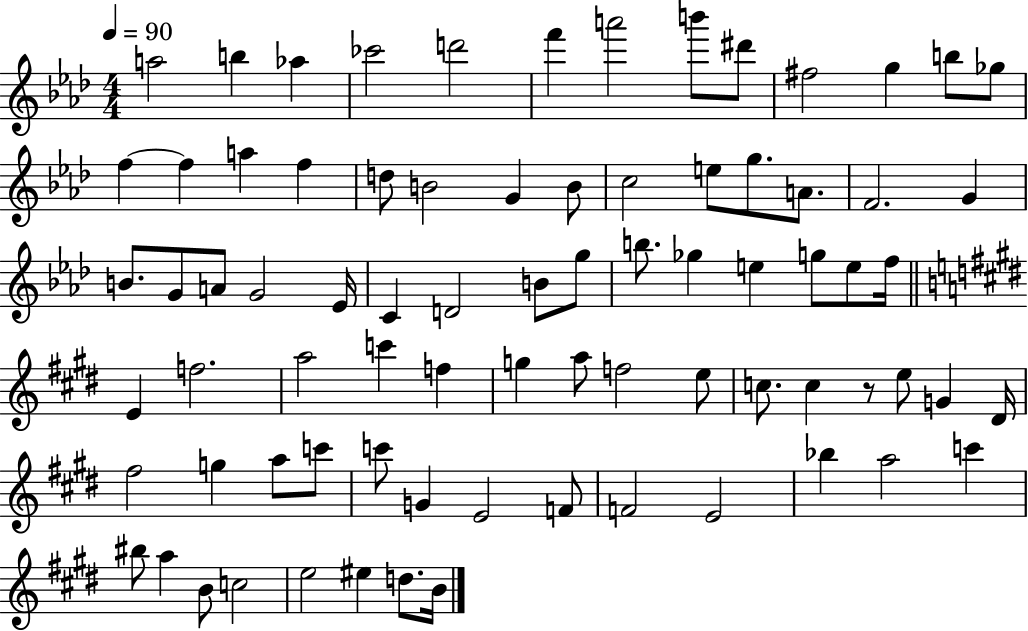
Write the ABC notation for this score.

X:1
T:
M:4/4
L:1/8
Q:1/4=90
K:Ab
=a4 =b2 _a2 | _c'4 =d'4 | f'2 =a'4 =b' ^d' | ^f4 g2 =b _g |
f2- f2 =a2 f2 | =d =B4 G2 =B | c4 =e g3/2 =A3/2 | F6 G2 |
=B3/2 G =A G4 E/2 | C2 =D4 =B g | =b3/2 _g2 =e2 =g =e f/2 ||
K:E
E2 =f6 | a4 =c'2 =f2 | =g2 a =f4 e | =c3/2 =c2 z e =G2 D/2 |
f4 =g2 a =c' | =c' =G2 E4 =F | =F4 E4 | _b2 a4 =c'2 |
^b a2 =B =c4 | e4 ^e2 =d3/2 B/2 |]